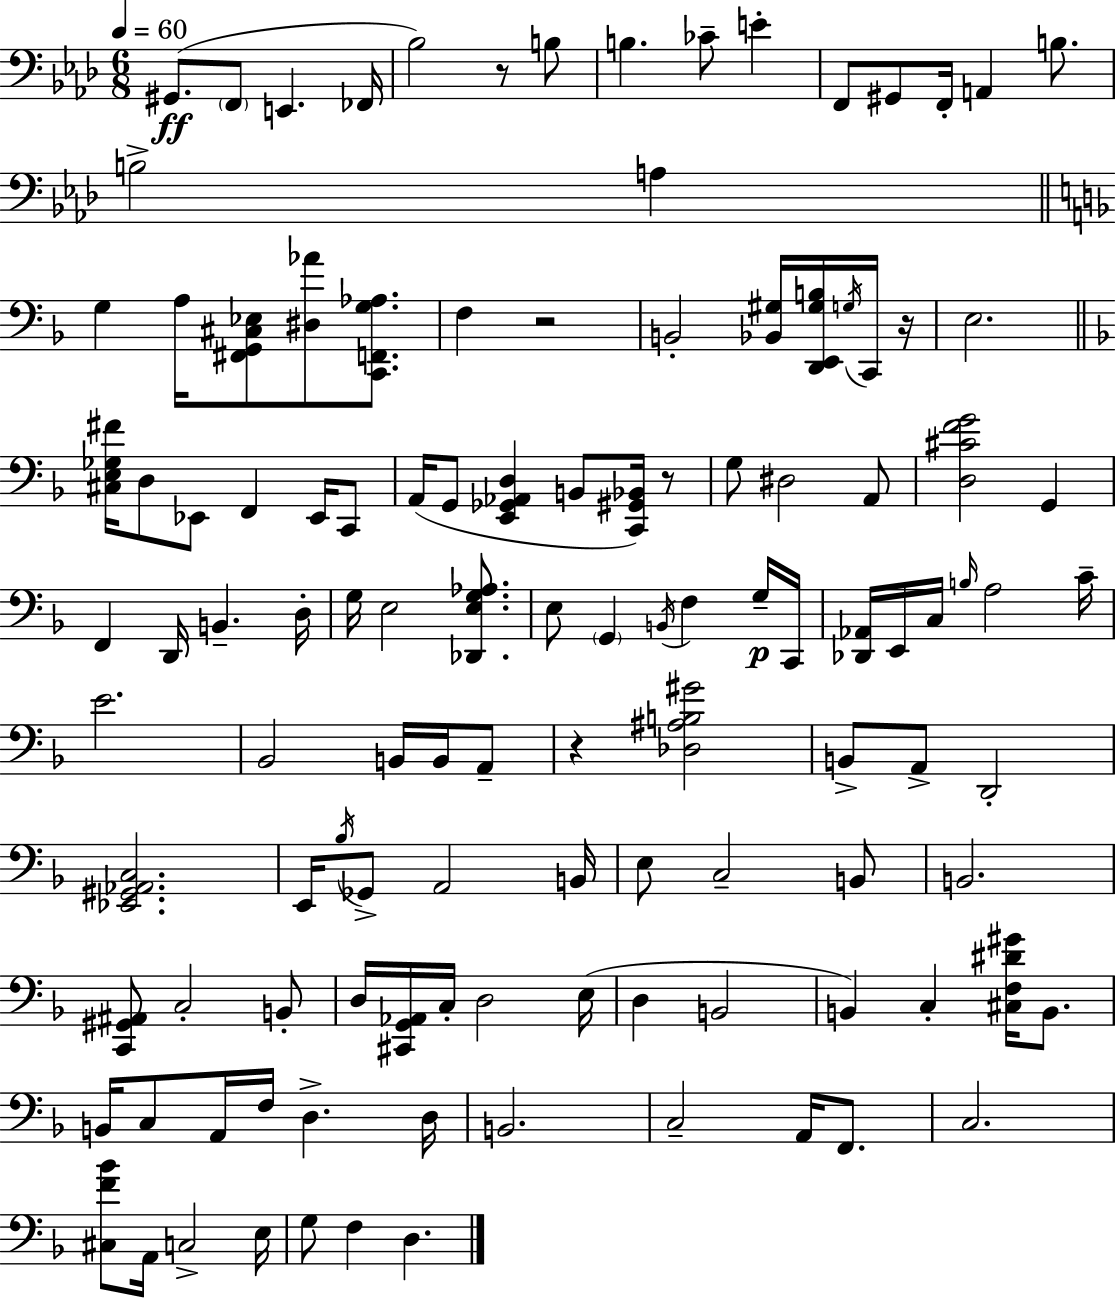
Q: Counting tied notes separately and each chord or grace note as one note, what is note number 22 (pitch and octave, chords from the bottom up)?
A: F3